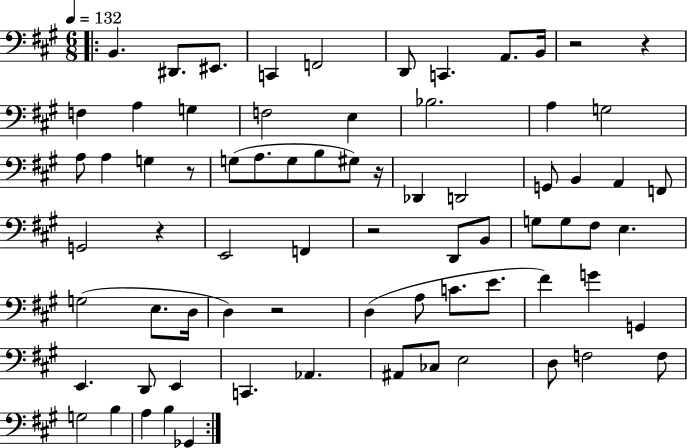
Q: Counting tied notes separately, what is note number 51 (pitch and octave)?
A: G2